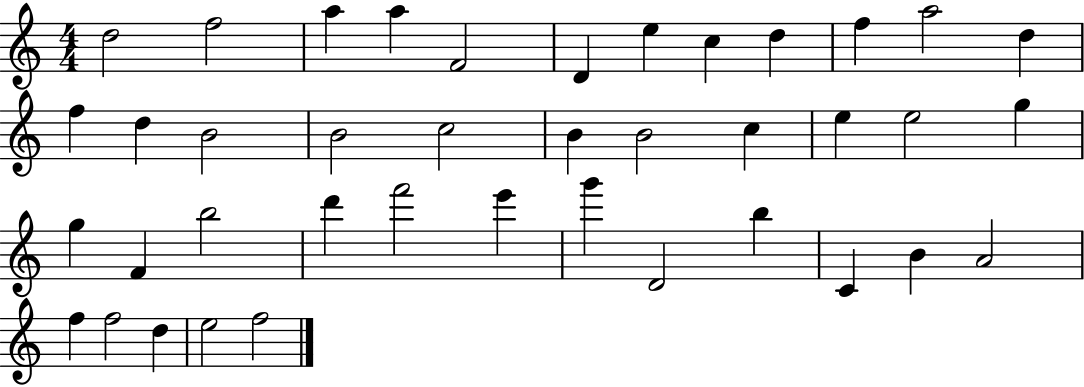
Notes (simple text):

D5/h F5/h A5/q A5/q F4/h D4/q E5/q C5/q D5/q F5/q A5/h D5/q F5/q D5/q B4/h B4/h C5/h B4/q B4/h C5/q E5/q E5/h G5/q G5/q F4/q B5/h D6/q F6/h E6/q G6/q D4/h B5/q C4/q B4/q A4/h F5/q F5/h D5/q E5/h F5/h